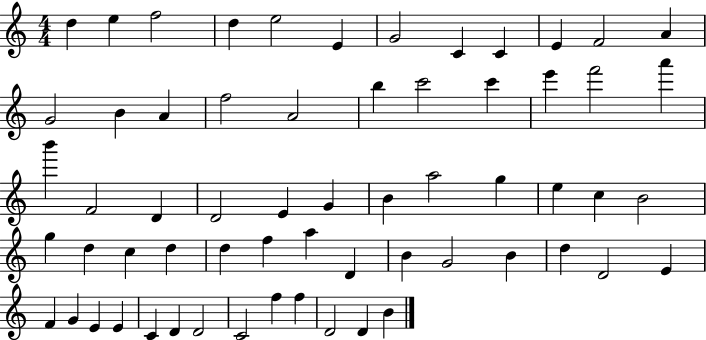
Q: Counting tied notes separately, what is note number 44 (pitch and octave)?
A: B4